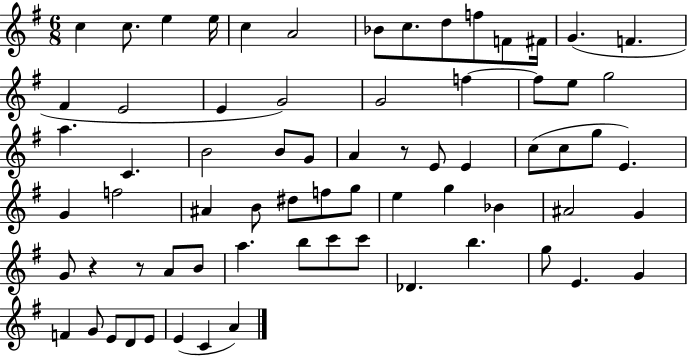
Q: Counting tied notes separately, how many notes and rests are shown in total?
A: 70